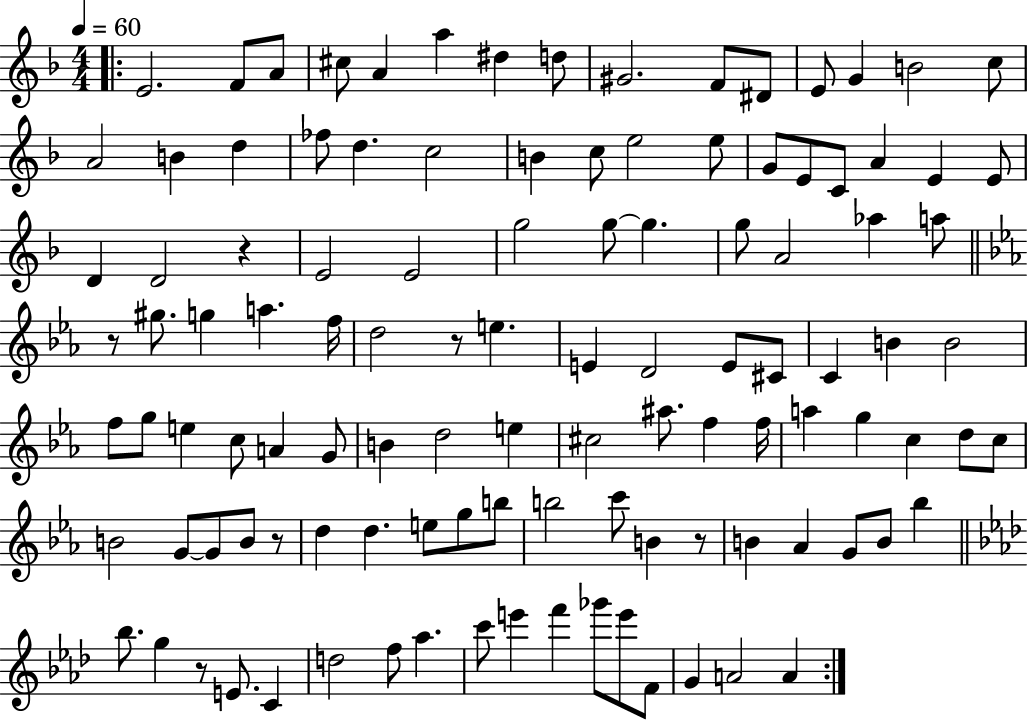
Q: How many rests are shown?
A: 6